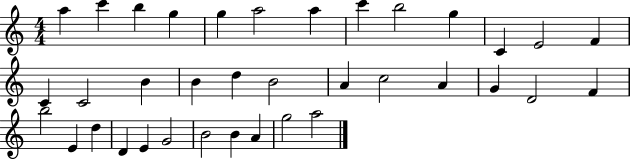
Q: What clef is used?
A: treble